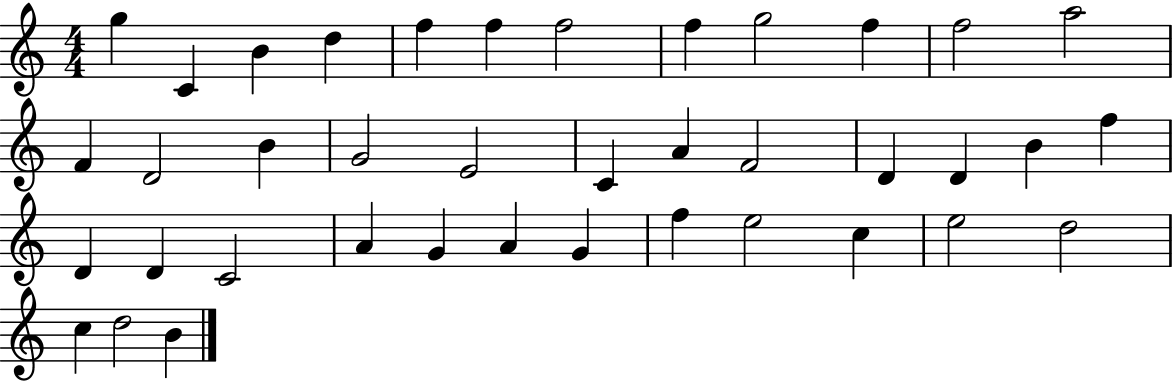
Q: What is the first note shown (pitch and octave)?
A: G5